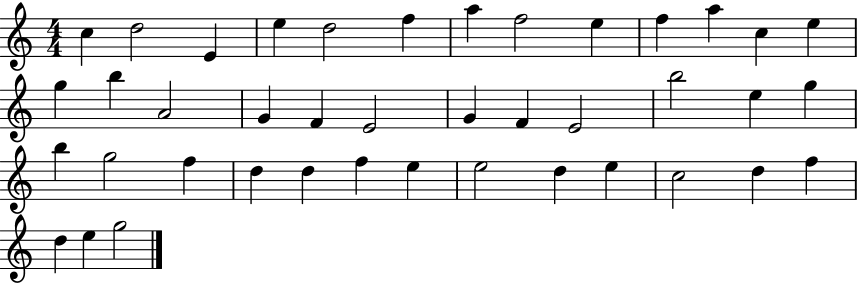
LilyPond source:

{
  \clef treble
  \numericTimeSignature
  \time 4/4
  \key c \major
  c''4 d''2 e'4 | e''4 d''2 f''4 | a''4 f''2 e''4 | f''4 a''4 c''4 e''4 | \break g''4 b''4 a'2 | g'4 f'4 e'2 | g'4 f'4 e'2 | b''2 e''4 g''4 | \break b''4 g''2 f''4 | d''4 d''4 f''4 e''4 | e''2 d''4 e''4 | c''2 d''4 f''4 | \break d''4 e''4 g''2 | \bar "|."
}